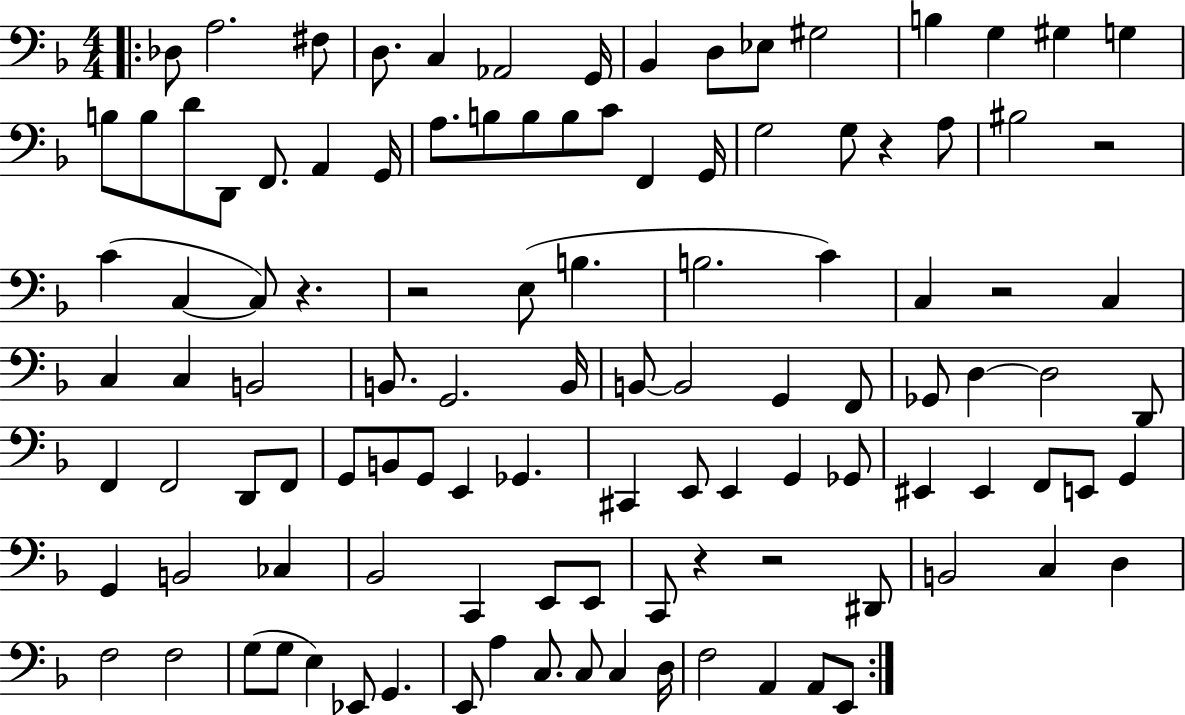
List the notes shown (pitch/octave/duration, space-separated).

Db3/e A3/h. F#3/e D3/e. C3/q Ab2/h G2/s Bb2/q D3/e Eb3/e G#3/h B3/q G3/q G#3/q G3/q B3/e B3/e D4/e D2/e F2/e. A2/q G2/s A3/e. B3/e B3/e B3/e C4/e F2/q G2/s G3/h G3/e R/q A3/e B#3/h R/h C4/q C3/q C3/e R/q. R/h E3/e B3/q. B3/h. C4/q C3/q R/h C3/q C3/q C3/q B2/h B2/e. G2/h. B2/s B2/e B2/h G2/q F2/e Gb2/e D3/q D3/h D2/e F2/q F2/h D2/e F2/e G2/e B2/e G2/e E2/q Gb2/q. C#2/q E2/e E2/q G2/q Gb2/e E#2/q E#2/q F2/e E2/e G2/q G2/q B2/h Cb3/q Bb2/h C2/q E2/e E2/e C2/e R/q R/h D#2/e B2/h C3/q D3/q F3/h F3/h G3/e G3/e E3/q Eb2/e G2/q. E2/e A3/q C3/e. C3/e C3/q D3/s F3/h A2/q A2/e E2/e